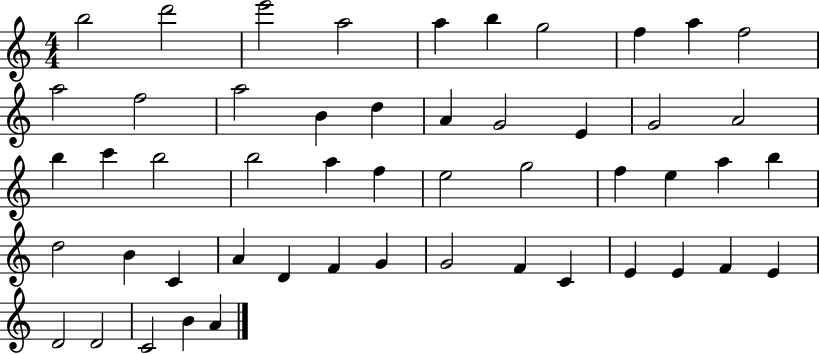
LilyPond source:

{
  \clef treble
  \numericTimeSignature
  \time 4/4
  \key c \major
  b''2 d'''2 | e'''2 a''2 | a''4 b''4 g''2 | f''4 a''4 f''2 | \break a''2 f''2 | a''2 b'4 d''4 | a'4 g'2 e'4 | g'2 a'2 | \break b''4 c'''4 b''2 | b''2 a''4 f''4 | e''2 g''2 | f''4 e''4 a''4 b''4 | \break d''2 b'4 c'4 | a'4 d'4 f'4 g'4 | g'2 f'4 c'4 | e'4 e'4 f'4 e'4 | \break d'2 d'2 | c'2 b'4 a'4 | \bar "|."
}